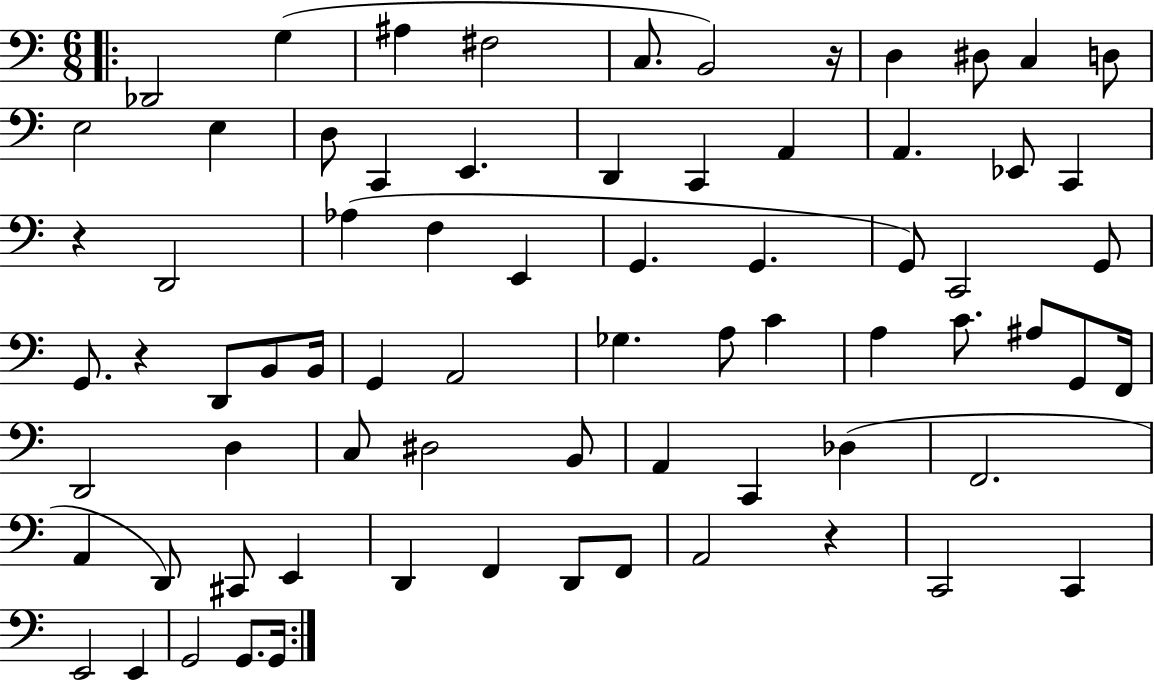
Db2/h G3/q A#3/q F#3/h C3/e. B2/h R/s D3/q D#3/e C3/q D3/e E3/h E3/q D3/e C2/q E2/q. D2/q C2/q A2/q A2/q. Eb2/e C2/q R/q D2/h Ab3/q F3/q E2/q G2/q. G2/q. G2/e C2/h G2/e G2/e. R/q D2/e B2/e B2/s G2/q A2/h Gb3/q. A3/e C4/q A3/q C4/e. A#3/e G2/e F2/s D2/h D3/q C3/e D#3/h B2/e A2/q C2/q Db3/q F2/h. A2/q D2/e C#2/e E2/q D2/q F2/q D2/e F2/e A2/h R/q C2/h C2/q E2/h E2/q G2/h G2/e. G2/s